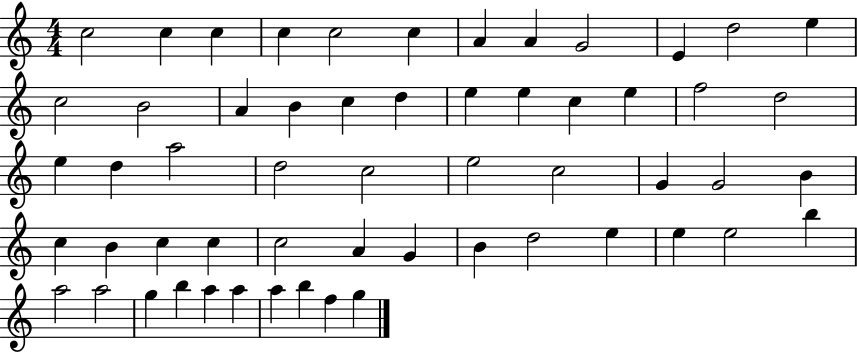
X:1
T:
M:4/4
L:1/8
K:C
c4 c2 c2 | c2 c4 c2 | A2 A2 G4 | E2 d4 e2 |
c4 B4 | A2 B2 c2 d2 | e2 e2 c2 e2 | f4 d4 |
e2 d2 a4 | d4 c4 | e4 c4 | G2 G4 B2 |
c2 B2 c2 c2 | c4 A2 G2 | B2 d4 e2 | e2 e4 b2 |
a4 a4 | g2 b2 a2 a2 | a2 b2 f2 g2 |]